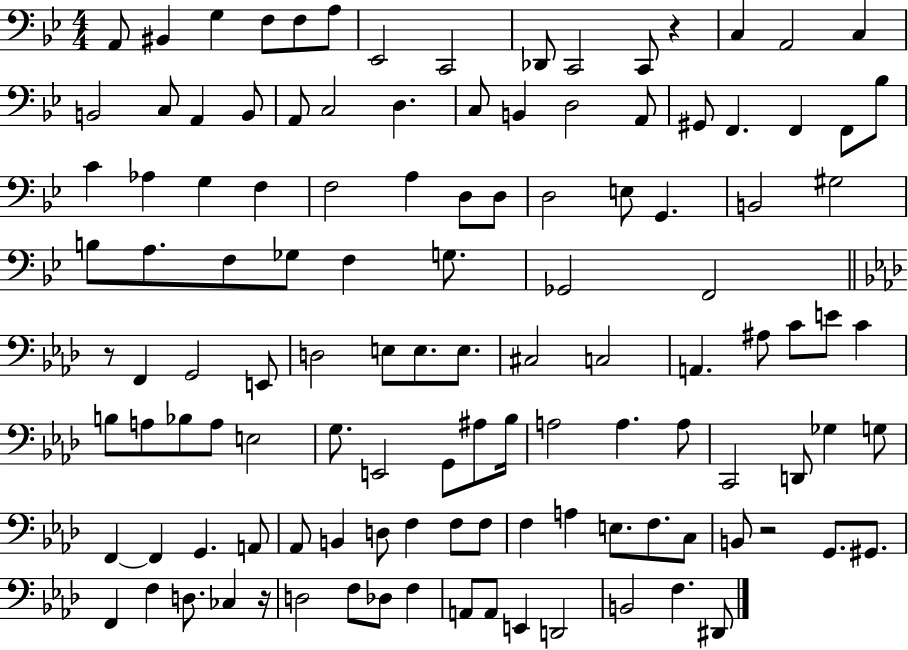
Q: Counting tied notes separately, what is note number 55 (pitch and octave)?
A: D3